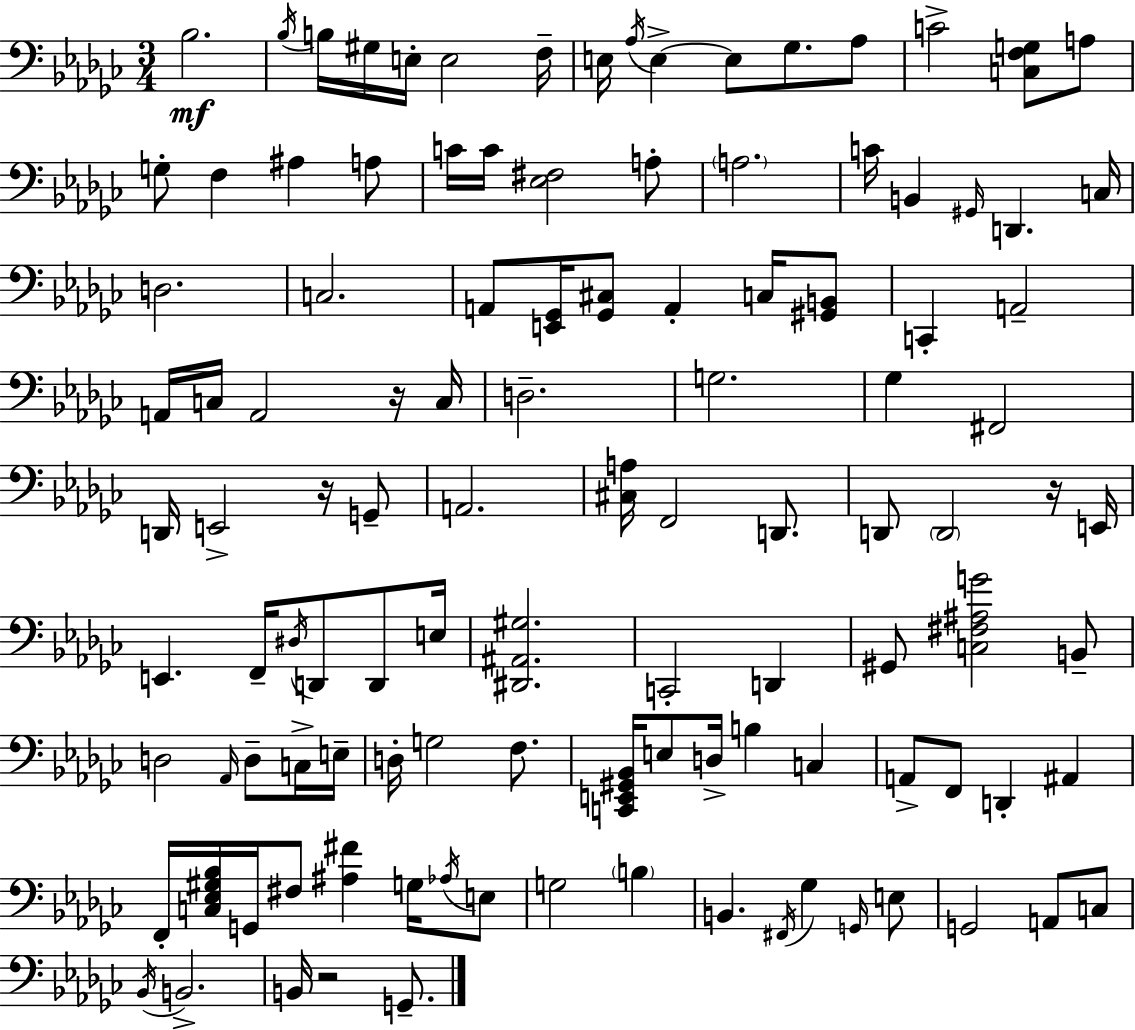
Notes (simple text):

Bb3/h. {Bb3/s} B3/s G#3/s E3/s E3/h F3/s E3/s {Ab3/s} E3/q E3/e Gb3/e. Ab3/e C4/h [C3,F3,G3]/e A3/e G3/e F3/q A#3/q A3/e C4/s C4/s [Eb3,F#3]/h A3/e A3/h. C4/s B2/q {G#2/s} D2/q. C3/s D3/h. C3/h. A2/e [E2,Gb2]/s [Gb2,C#3]/e A2/q C3/s [G#2,B2]/e C2/q A2/h A2/s C3/s A2/h R/s C3/s D3/h. G3/h. Gb3/q F#2/h D2/s E2/h R/s G2/e A2/h. [C#3,A3]/s F2/h D2/e. D2/e D2/h R/s E2/s E2/q. F2/s {D#3/s} D2/e D2/e E3/s [D#2,A#2,G#3]/h. C2/h D2/q G#2/e [C3,F#3,A#3,G4]/h B2/e D3/h {Ab2/s} D3/e C3/s E3/s D3/s G3/h F3/e. [C2,E2,G#2,Bb2]/s E3/e D3/s B3/q C3/q A2/e F2/e D2/q A#2/q F2/s [C3,Eb3,G#3,Bb3]/s G2/s F#3/e [A#3,F#4]/q G3/s {Ab3/s} E3/e G3/h B3/q B2/q. {F#2/s} Gb3/q {G2/s} E3/e G2/h A2/e C3/e {Bb2/s} B2/h. B2/s R/h G2/e.